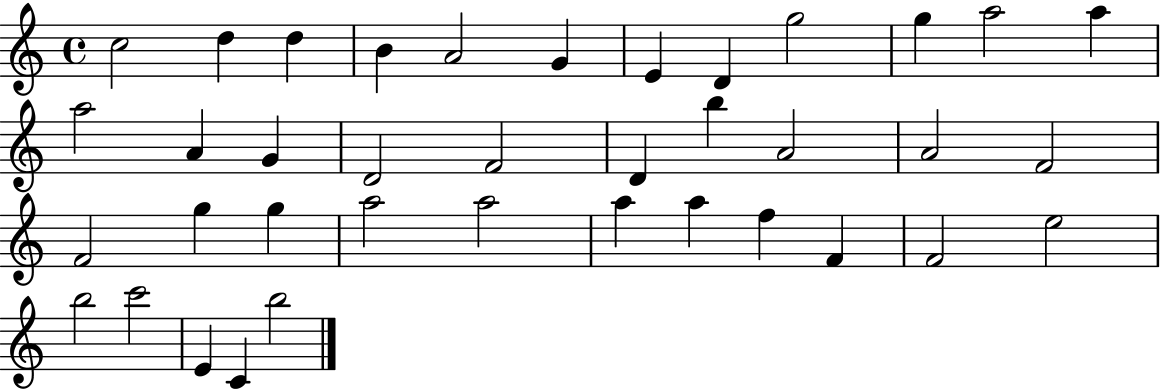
{
  \clef treble
  \time 4/4
  \defaultTimeSignature
  \key c \major
  c''2 d''4 d''4 | b'4 a'2 g'4 | e'4 d'4 g''2 | g''4 a''2 a''4 | \break a''2 a'4 g'4 | d'2 f'2 | d'4 b''4 a'2 | a'2 f'2 | \break f'2 g''4 g''4 | a''2 a''2 | a''4 a''4 f''4 f'4 | f'2 e''2 | \break b''2 c'''2 | e'4 c'4 b''2 | \bar "|."
}